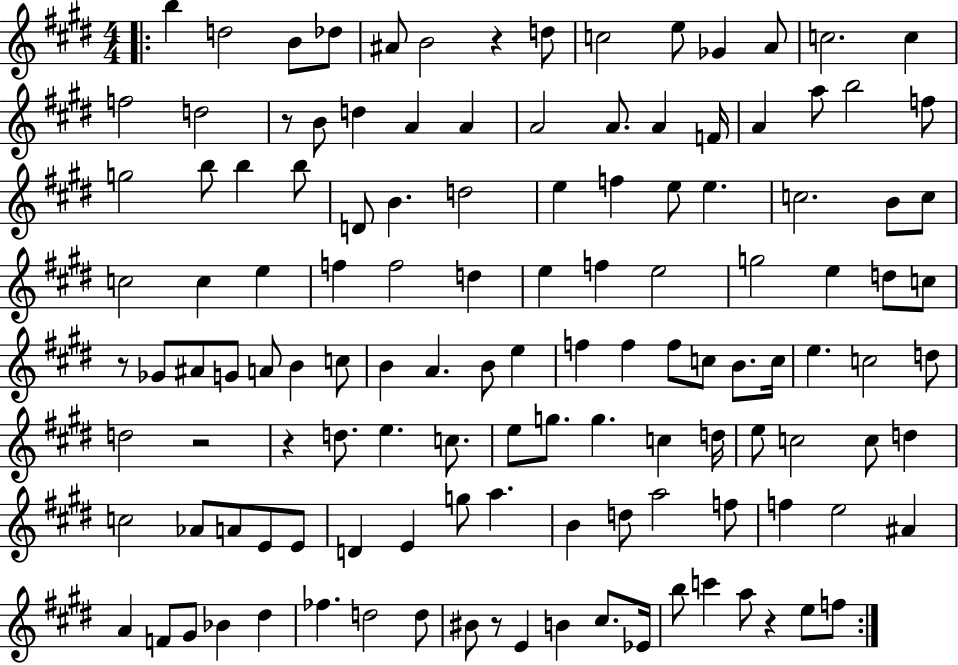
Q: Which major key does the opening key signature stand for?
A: E major